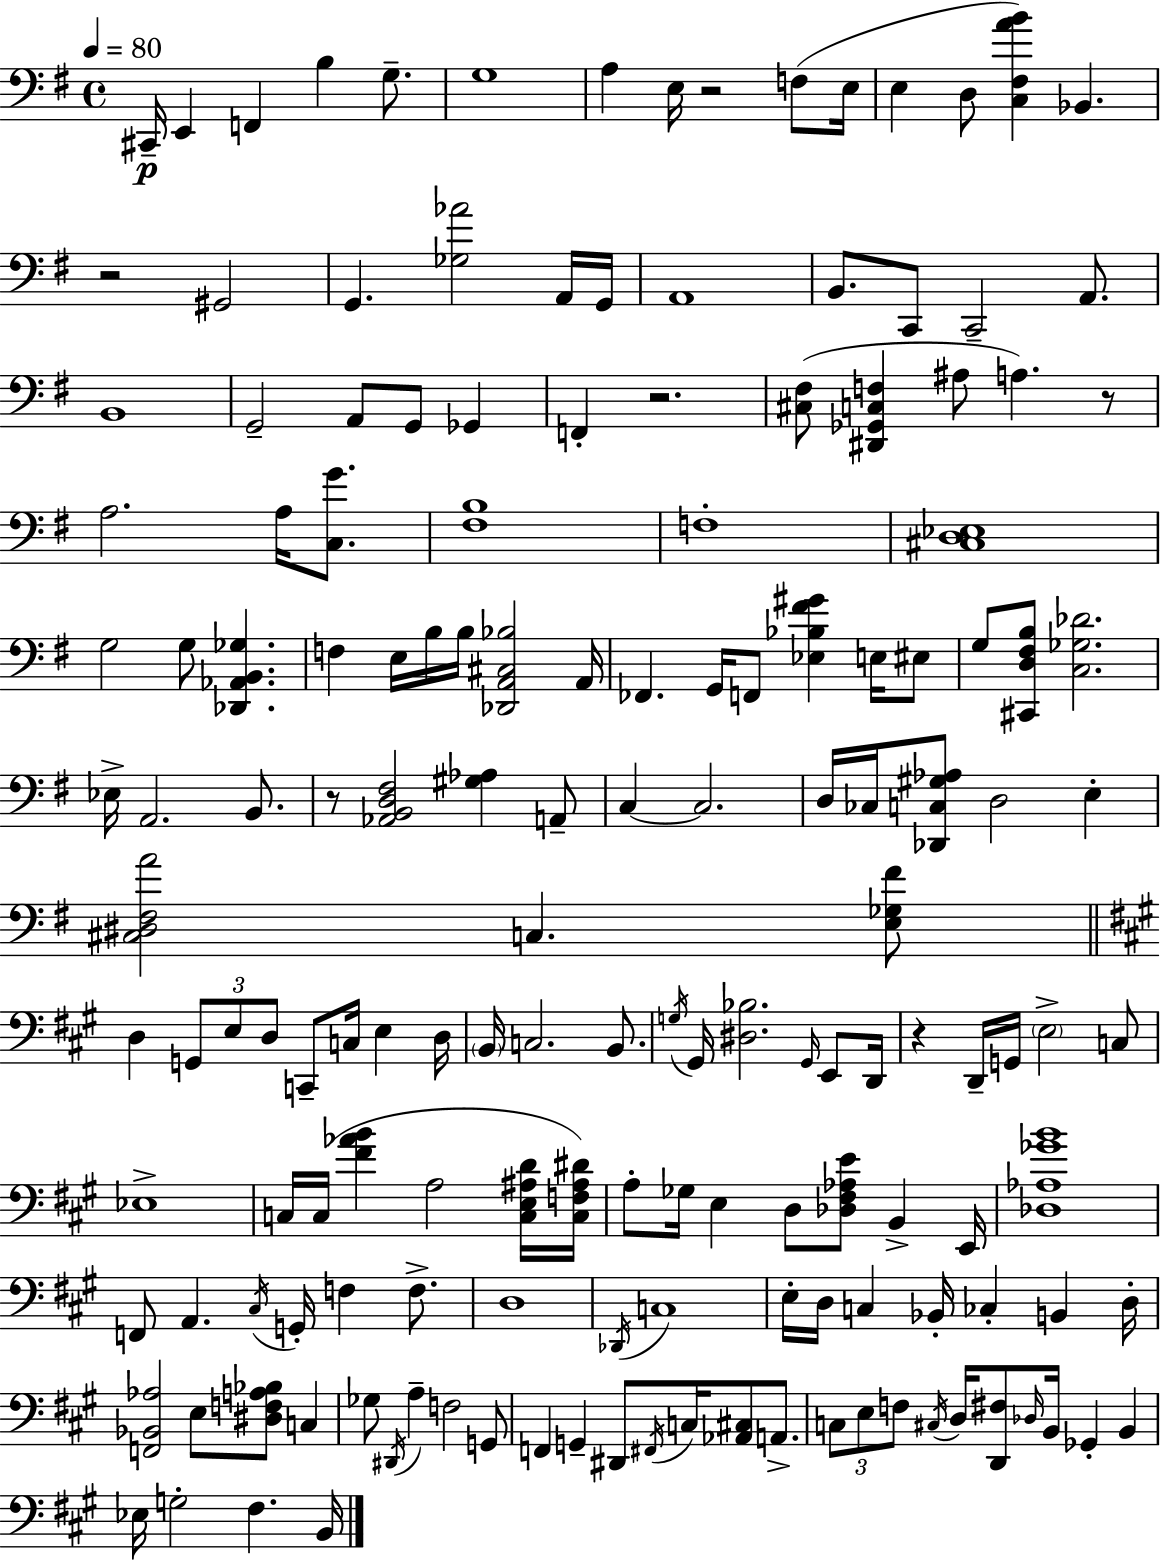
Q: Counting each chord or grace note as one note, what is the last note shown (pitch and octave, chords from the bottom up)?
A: B2